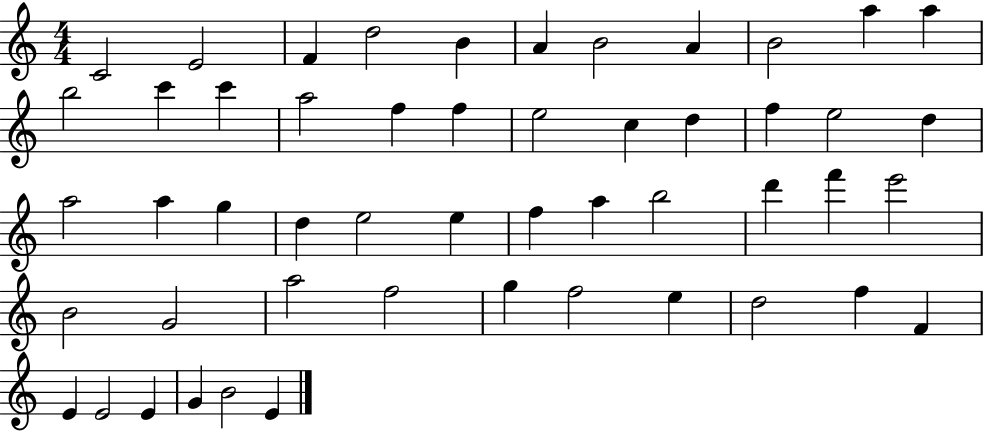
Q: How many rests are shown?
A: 0